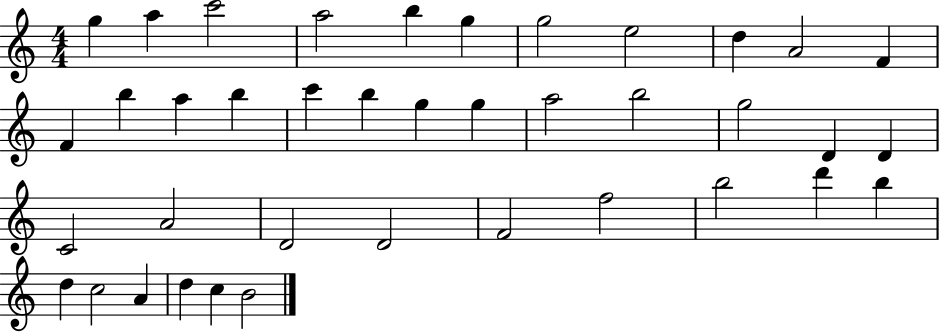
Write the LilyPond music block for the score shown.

{
  \clef treble
  \numericTimeSignature
  \time 4/4
  \key c \major
  g''4 a''4 c'''2 | a''2 b''4 g''4 | g''2 e''2 | d''4 a'2 f'4 | \break f'4 b''4 a''4 b''4 | c'''4 b''4 g''4 g''4 | a''2 b''2 | g''2 d'4 d'4 | \break c'2 a'2 | d'2 d'2 | f'2 f''2 | b''2 d'''4 b''4 | \break d''4 c''2 a'4 | d''4 c''4 b'2 | \bar "|."
}